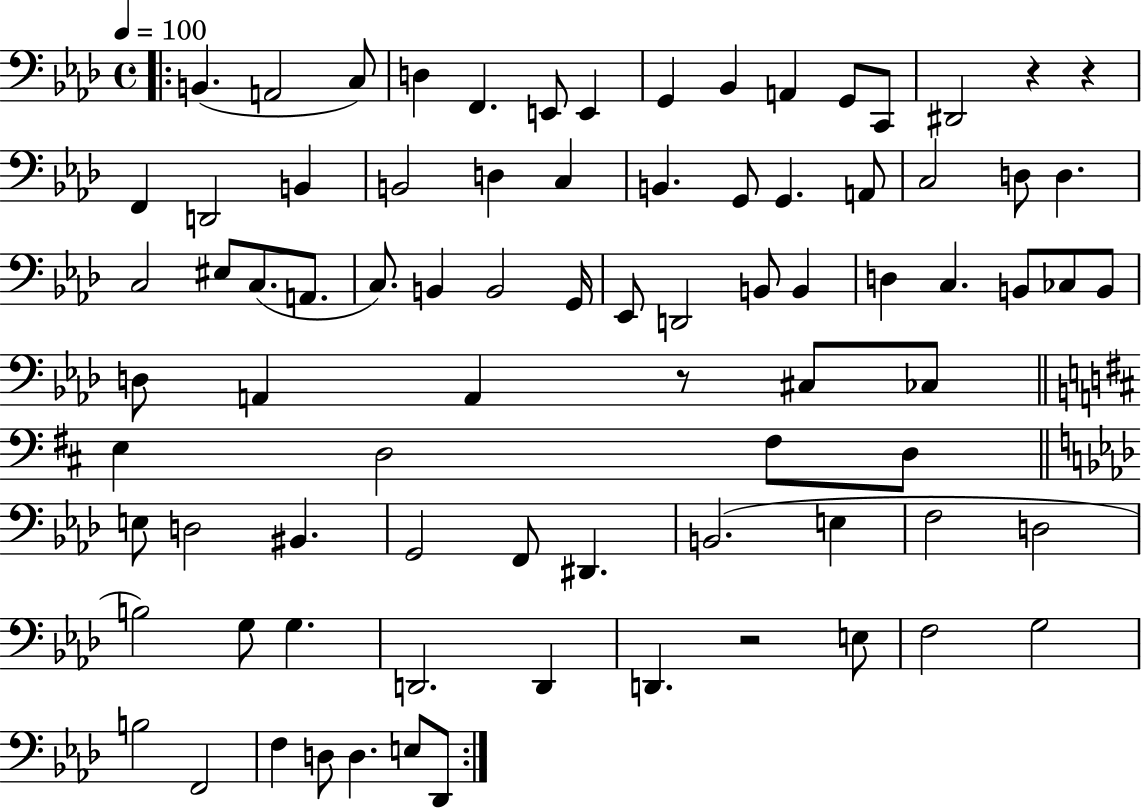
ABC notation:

X:1
T:
M:C
L:1/8
Q:1/4=100
K:Ab clef=bass
|: (=B,,3 =A,,4 C,) | =D,2 F,,3 =E,, =E,,2 | G,,2 B,,2 =A,,2 G,, C,, | ^D,,4 z2 z2 |
F,,2 =D,,4 =B,,2 | =B,,4 =D,2 C,2 | =B,,3 G,, G,,3 =A,, | C,4 =D, =D,3 |
C,4 ^E, (C,3/2 =A,,3/2 | C,3/2) =B,,2 =B,,4 G,,/2 | E,, =D,,4 =B,, =B,,2 | =D,2 C,3 =B,, _C, =B,, |
=D, =A,,2 =A,,2 z ^C, _C, ||
K:D clef=bass
E,2 D,4 F, D, ||
K:Fm clef=bass
=E, =D,4 ^B,,3 | G,,4 F,, ^D,,3 | (=B,,6 =E,2 | F,4 =D,4 |
=B,4) G, G,3 | =D,,6 =D,,2 | =D,,3 z4 =E, | F,4 G,4 |
=B,4 F,,4 | F,2 =D, =D,3 =E, _D,, :|